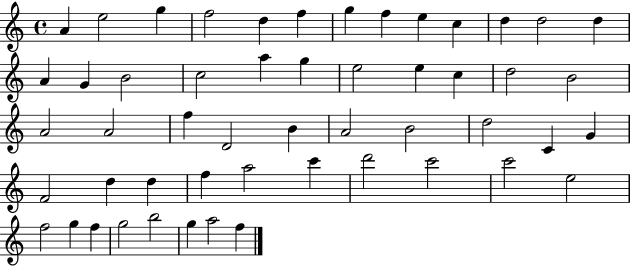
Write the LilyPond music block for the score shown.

{
  \clef treble
  \time 4/4
  \defaultTimeSignature
  \key c \major
  a'4 e''2 g''4 | f''2 d''4 f''4 | g''4 f''4 e''4 c''4 | d''4 d''2 d''4 | \break a'4 g'4 b'2 | c''2 a''4 g''4 | e''2 e''4 c''4 | d''2 b'2 | \break a'2 a'2 | f''4 d'2 b'4 | a'2 b'2 | d''2 c'4 g'4 | \break f'2 d''4 d''4 | f''4 a''2 c'''4 | d'''2 c'''2 | c'''2 e''2 | \break f''2 g''4 f''4 | g''2 b''2 | g''4 a''2 f''4 | \bar "|."
}